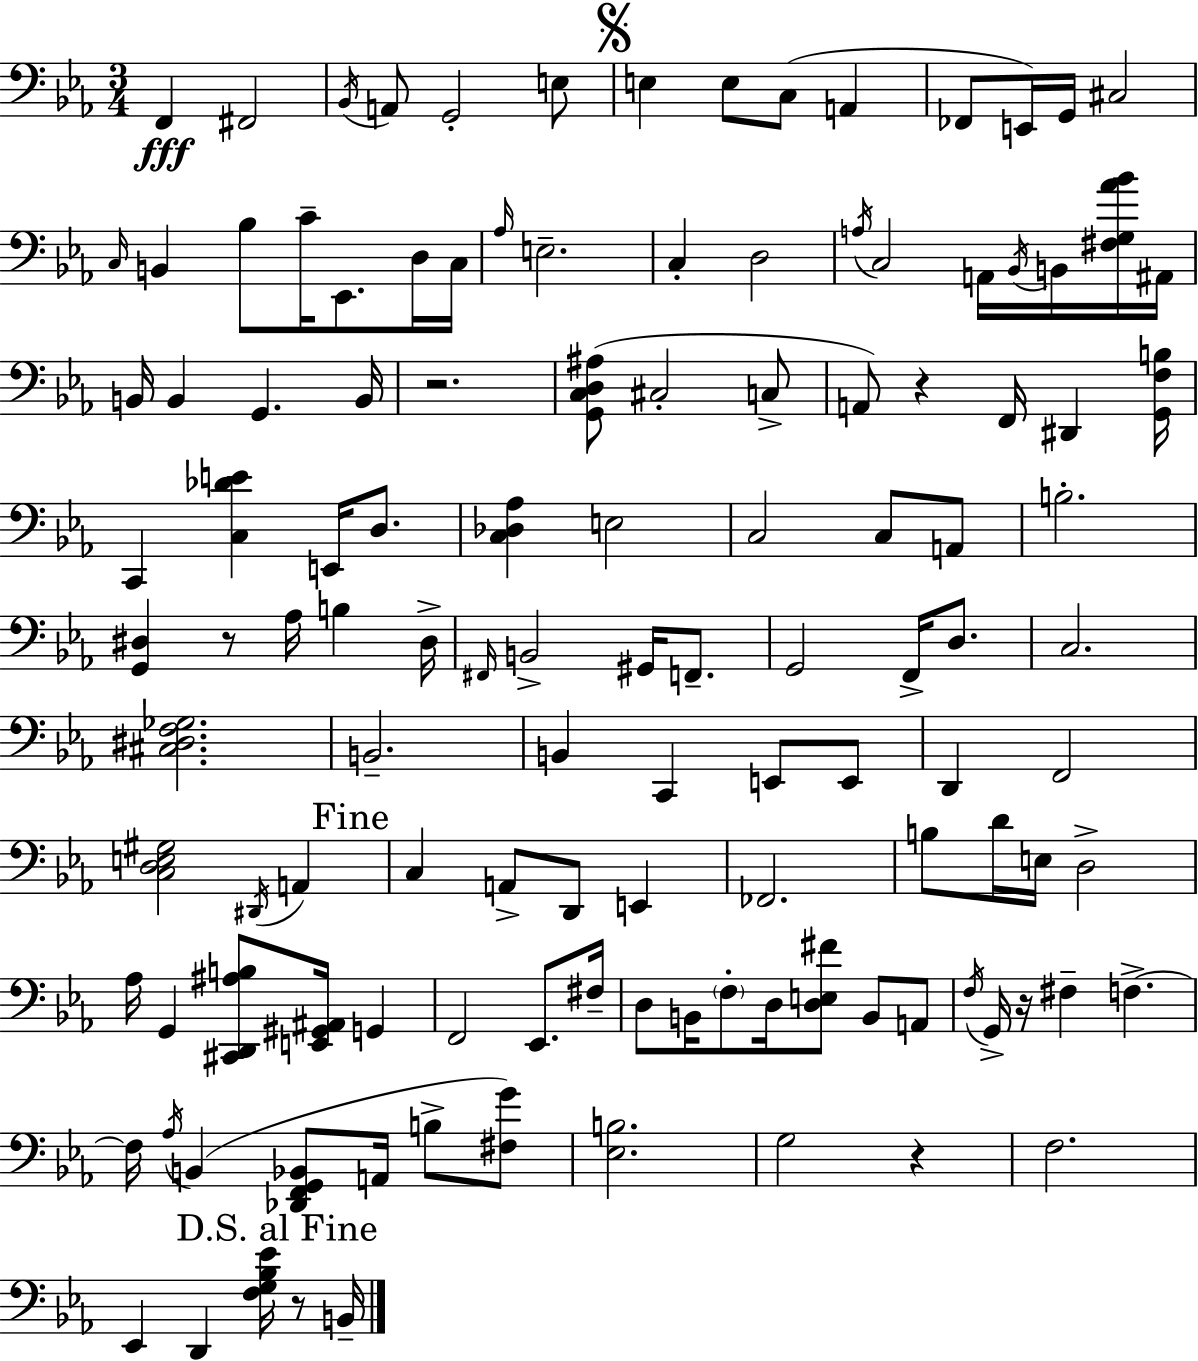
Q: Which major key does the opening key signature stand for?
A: Eb major